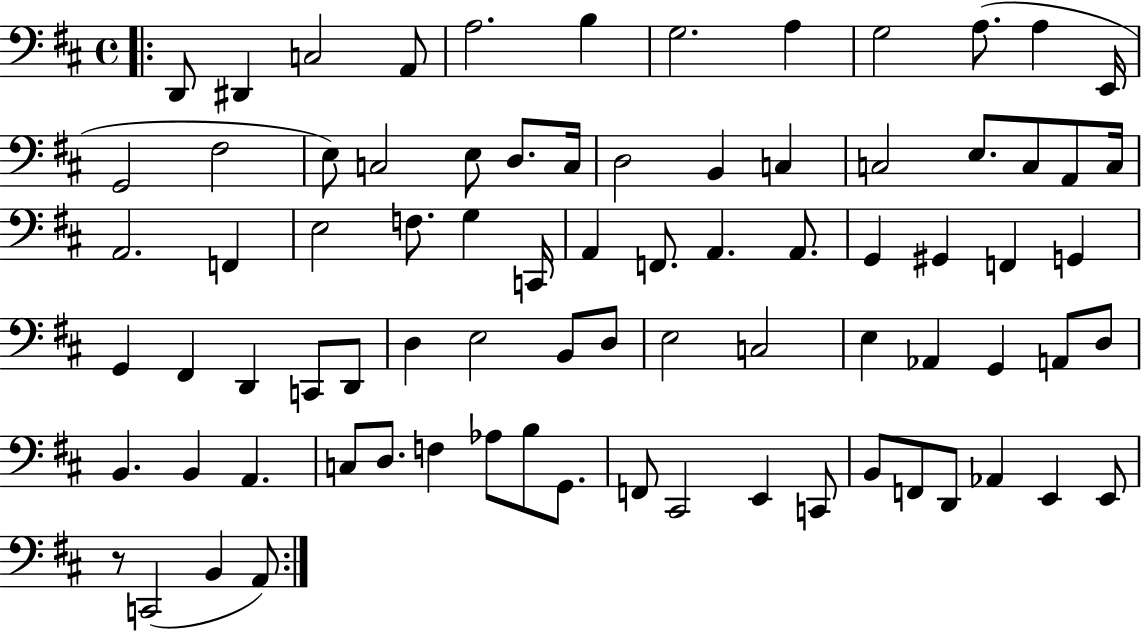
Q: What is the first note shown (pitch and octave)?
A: D2